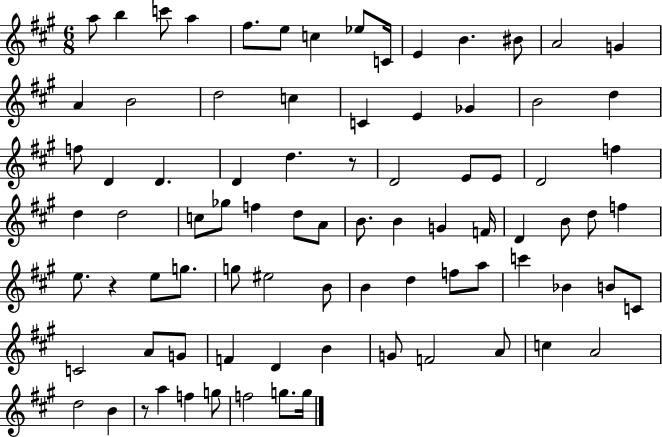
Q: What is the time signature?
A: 6/8